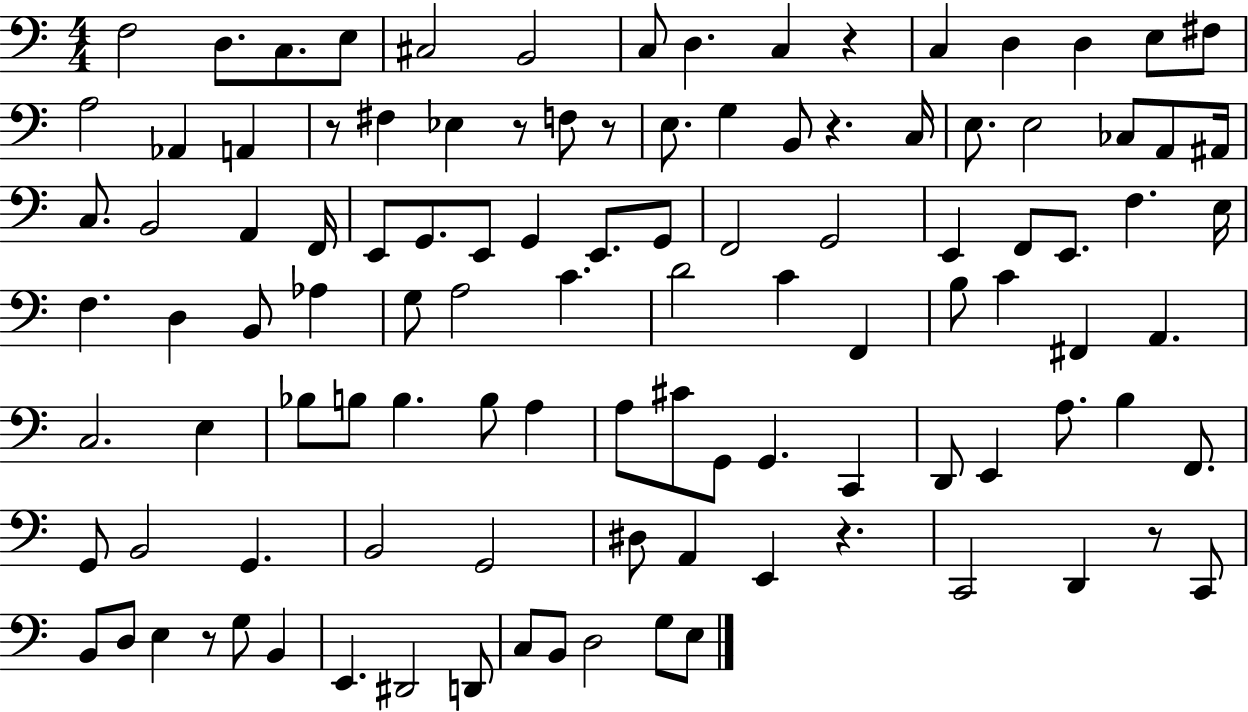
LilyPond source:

{
  \clef bass
  \numericTimeSignature
  \time 4/4
  \key c \major
  f2 d8. c8. e8 | cis2 b,2 | c8 d4. c4 r4 | c4 d4 d4 e8 fis8 | \break a2 aes,4 a,4 | r8 fis4 ees4 r8 f8 r8 | e8. g4 b,8 r4. c16 | e8. e2 ces8 a,8 ais,16 | \break c8. b,2 a,4 f,16 | e,8 g,8. e,8 g,4 e,8. g,8 | f,2 g,2 | e,4 f,8 e,8. f4. e16 | \break f4. d4 b,8 aes4 | g8 a2 c'4. | d'2 c'4 f,4 | b8 c'4 fis,4 a,4. | \break c2. e4 | bes8 b8 b4. b8 a4 | a8 cis'8 g,8 g,4. c,4 | d,8 e,4 a8. b4 f,8. | \break g,8 b,2 g,4. | b,2 g,2 | dis8 a,4 e,4 r4. | c,2 d,4 r8 c,8 | \break b,8 d8 e4 r8 g8 b,4 | e,4. dis,2 d,8 | c8 b,8 d2 g8 e8 | \bar "|."
}